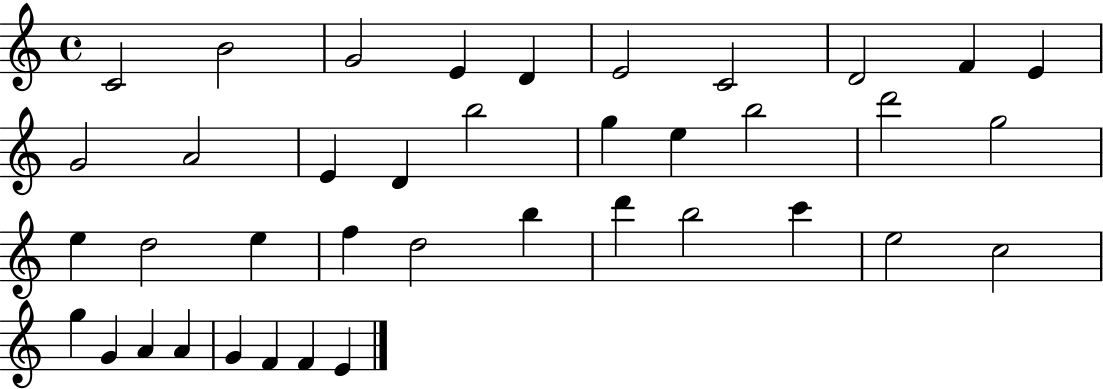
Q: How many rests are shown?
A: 0